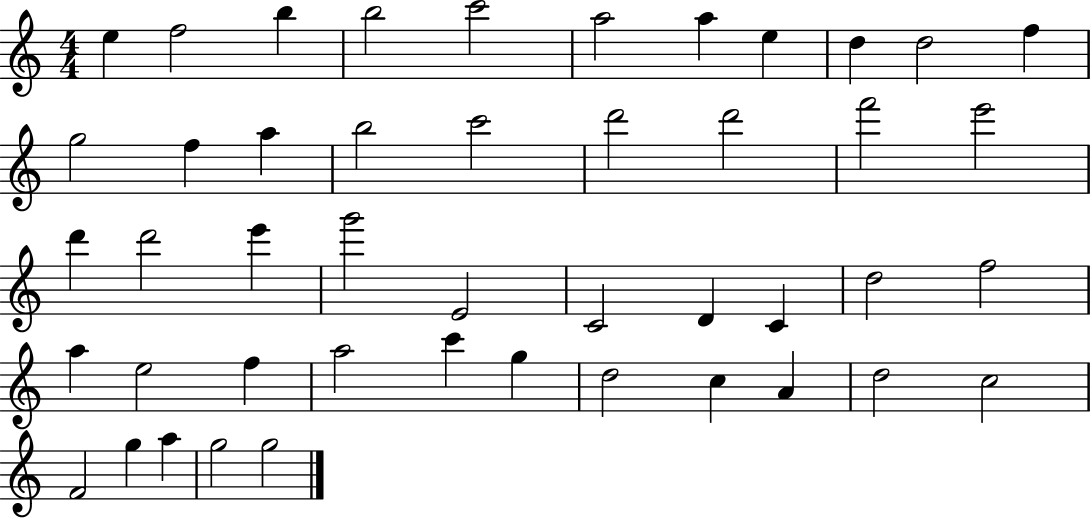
X:1
T:
M:4/4
L:1/8
K:C
e2 f4 b2 | b4 c'4 | a4 a2 e2 | d2 d4 f2 |
g4 f2 a2 | b4 c'4 | d'4 d'4 | f'4 e'4 |
d'2 d'4 e'2 | g'4 E4 | C4 D2 C2 | d4 f4 |
a2 e4 f2 | a4 c'2 g2 | d4 c2 A2 | d4 c4 |
F4 g2 a2 | g4 g4 |]